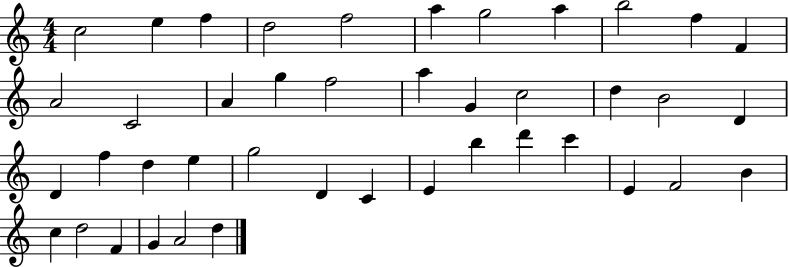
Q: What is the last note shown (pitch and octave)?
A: D5